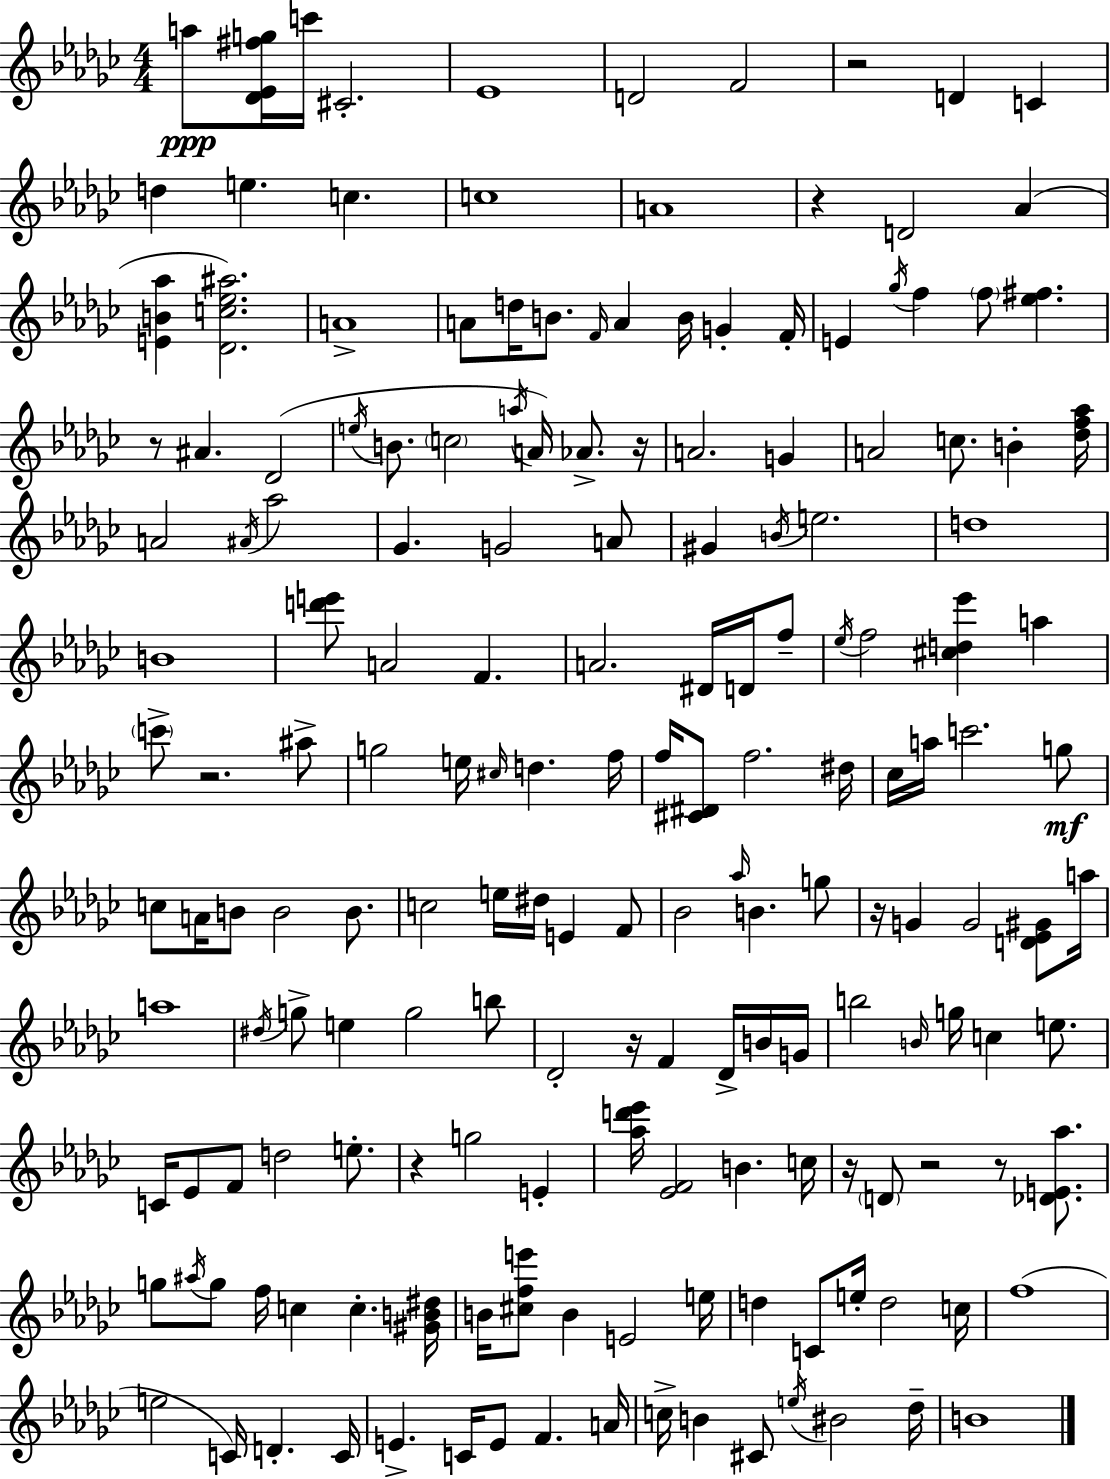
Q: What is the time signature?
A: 4/4